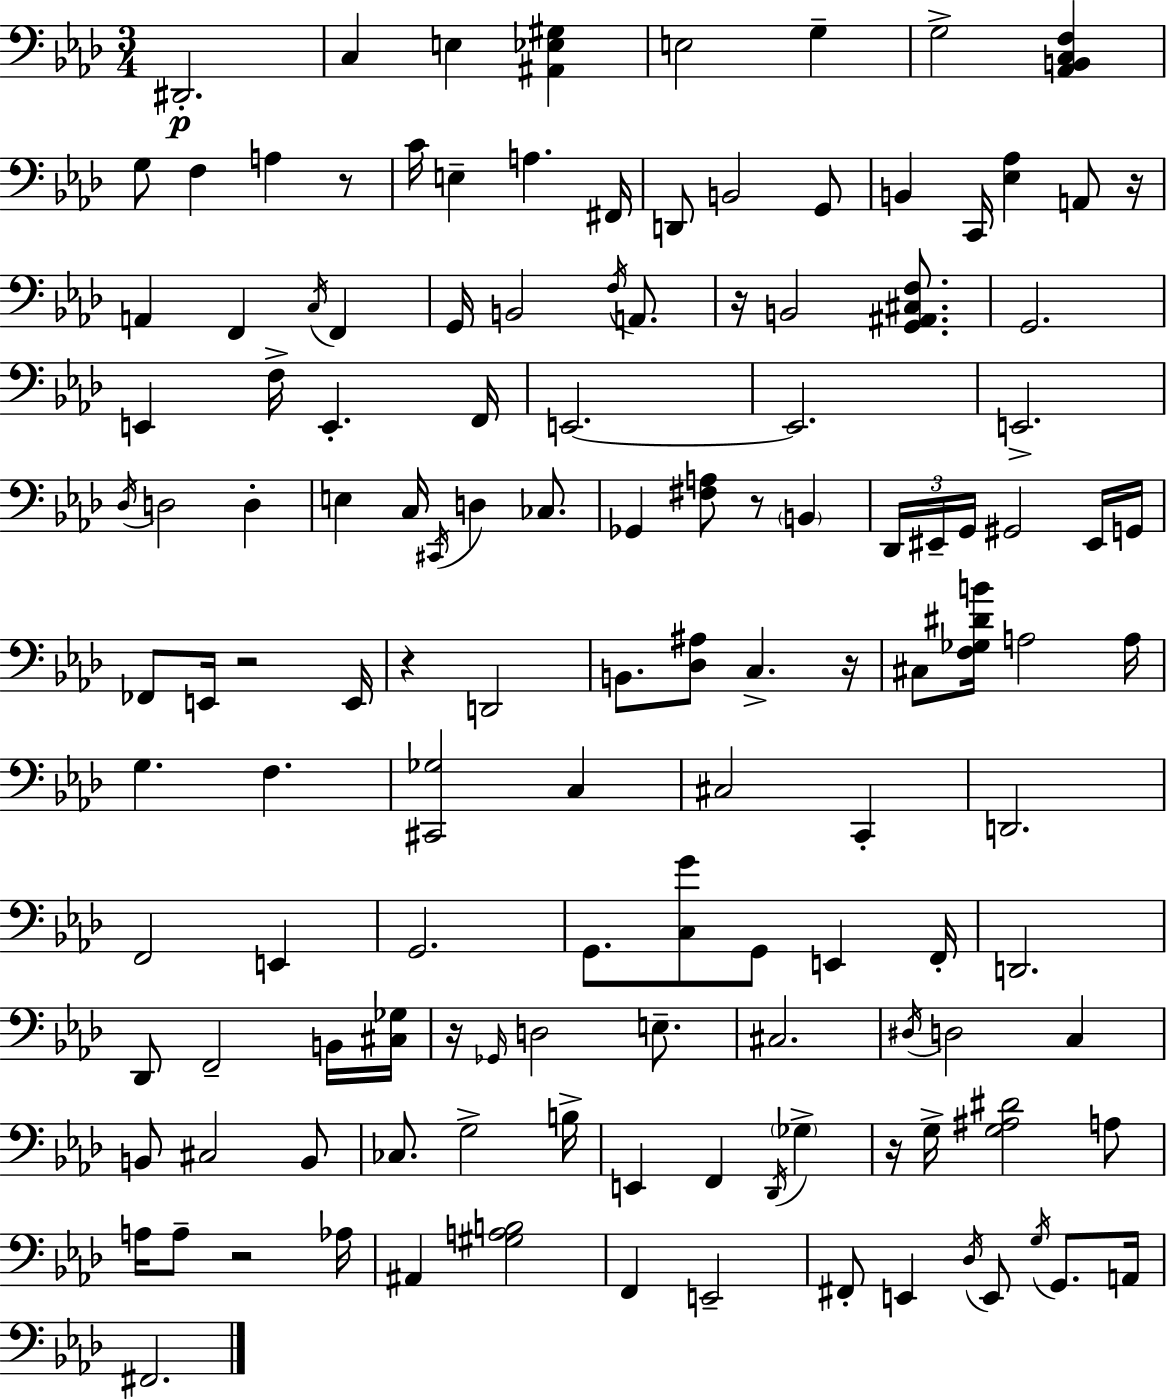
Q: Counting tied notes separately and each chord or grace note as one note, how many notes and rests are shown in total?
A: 133